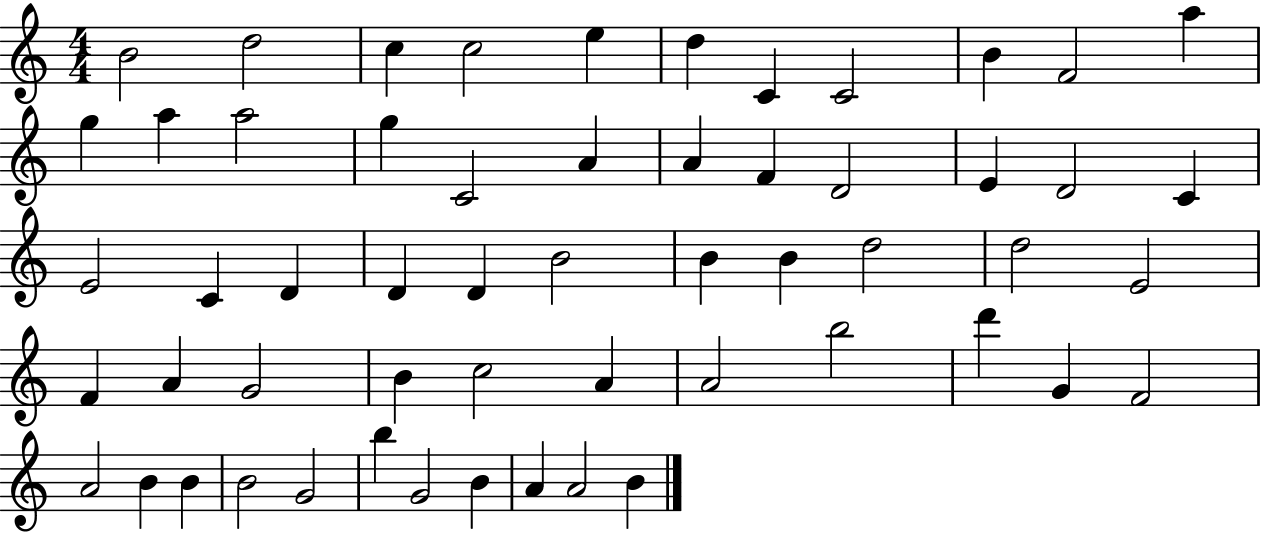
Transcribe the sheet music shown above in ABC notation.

X:1
T:
M:4/4
L:1/8
K:C
B4 d4 | c2 c4 e2 | d2 C2 C4 | B2 F4 a2 |
g2 a2 a4 | g2 C4 A2 | A2 F2 D4 | E2 D4 C2 |
E4 C2 D2 | D2 D2 B4 | B2 B2 d4 | d4 E4 |
F2 A2 G4 | B2 c4 A2 | A4 b4 | d'2 G2 F4 |
A4 B2 B2 | B4 G4 | b2 G4 B2 | A2 A4 B2 |]